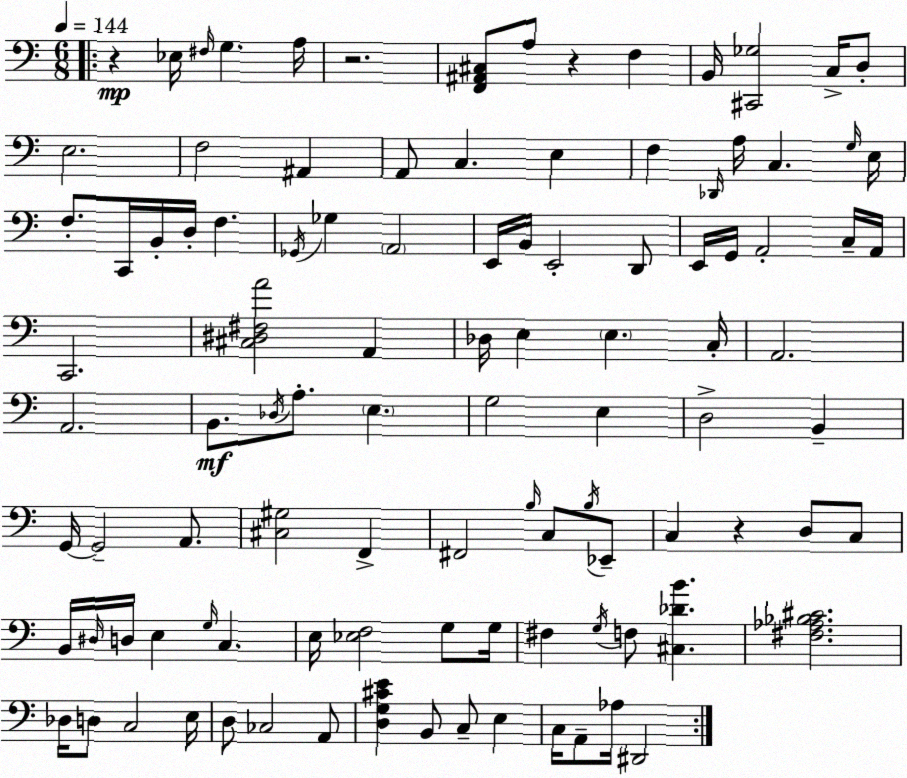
X:1
T:
M:6/8
L:1/8
Q:1/4=144
K:Am clef=bass
|: !mp!z2 _E,/2 {^F,/2} G,3 A,/2 | z6 | [F,,^A,,^C,] =A, z2 F,2 | B,,/2 [^C,,_G,]4 !accent!=C,/2 .D, |
E,6 | F,4 ^A,,2 | A,, C,3 E,2 | F,2 {_D,,/2} A,/2 C,3 {G,/2} E,/2 |
.F,3/2 C,,/2 .B,,/2 .D,/2 F,3 | {/_G,,/2} _G,2 A,,4 | E,,/2 B,,/2 .E,,4 D,, | E,,/2 G,,/2 .A,,4 !tenuto!C,/2 A,,/2 |
C,,6 | [^C,^D,^F,A]4 A,,2 | _D,/2 E,2 E,3 .C,/2 | A,,6 |
A,,6 | !mf!B,,3/2 {/_D,/2} .A,3/2 E,3 | G,4 E,2 | !accent!D,4 !tenuto!B,,2 |
G,,/2- !tenuto!G,,4 A,,3/2 | [^C,^G,]4 !accent!F,,2 | ^F,,4 {B,/2} C, {/B,/2} !tenuto!_E,, | C,2 z2 D, C, |
B,,/2 {^D,/2} =D,/2 E,2 {G,/2} C,3 | E,/2 [_E,F,]4 G, G,/2 | ^F,2 {/G,/2} =F, [^C,_DB]3 | [^F,_A,_B,^C]6 |
_D,/2 =D, C,4 E,/2 | D, _C,4 A,, | [D,G,^CE]2 B,, !tenuto!=C, E,2 | C,/2 !tenuto!A,, _A,/2 ^D,,4 :|